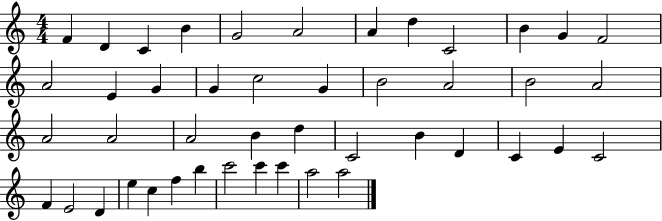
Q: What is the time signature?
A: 4/4